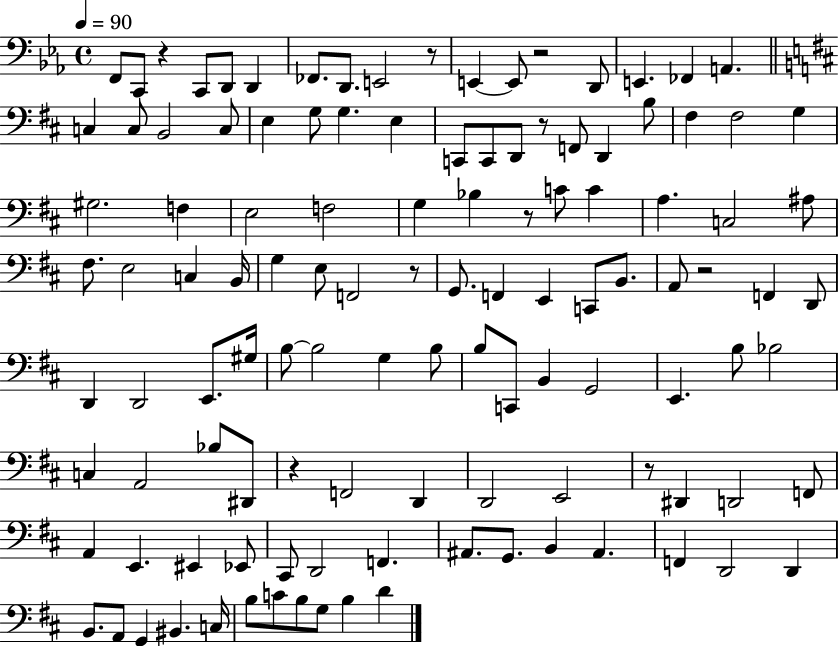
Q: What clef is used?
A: bass